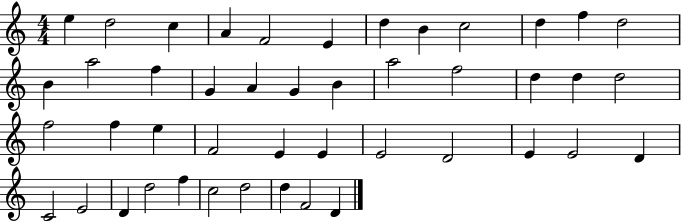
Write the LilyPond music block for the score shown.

{
  \clef treble
  \numericTimeSignature
  \time 4/4
  \key c \major
  e''4 d''2 c''4 | a'4 f'2 e'4 | d''4 b'4 c''2 | d''4 f''4 d''2 | \break b'4 a''2 f''4 | g'4 a'4 g'4 b'4 | a''2 f''2 | d''4 d''4 d''2 | \break f''2 f''4 e''4 | f'2 e'4 e'4 | e'2 d'2 | e'4 e'2 d'4 | \break c'2 e'2 | d'4 d''2 f''4 | c''2 d''2 | d''4 f'2 d'4 | \break \bar "|."
}